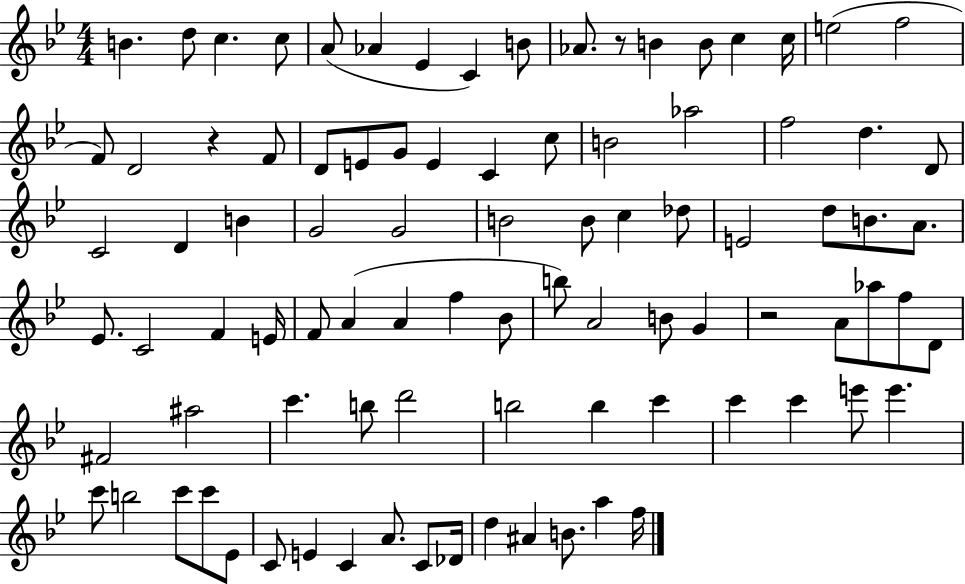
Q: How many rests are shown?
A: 3